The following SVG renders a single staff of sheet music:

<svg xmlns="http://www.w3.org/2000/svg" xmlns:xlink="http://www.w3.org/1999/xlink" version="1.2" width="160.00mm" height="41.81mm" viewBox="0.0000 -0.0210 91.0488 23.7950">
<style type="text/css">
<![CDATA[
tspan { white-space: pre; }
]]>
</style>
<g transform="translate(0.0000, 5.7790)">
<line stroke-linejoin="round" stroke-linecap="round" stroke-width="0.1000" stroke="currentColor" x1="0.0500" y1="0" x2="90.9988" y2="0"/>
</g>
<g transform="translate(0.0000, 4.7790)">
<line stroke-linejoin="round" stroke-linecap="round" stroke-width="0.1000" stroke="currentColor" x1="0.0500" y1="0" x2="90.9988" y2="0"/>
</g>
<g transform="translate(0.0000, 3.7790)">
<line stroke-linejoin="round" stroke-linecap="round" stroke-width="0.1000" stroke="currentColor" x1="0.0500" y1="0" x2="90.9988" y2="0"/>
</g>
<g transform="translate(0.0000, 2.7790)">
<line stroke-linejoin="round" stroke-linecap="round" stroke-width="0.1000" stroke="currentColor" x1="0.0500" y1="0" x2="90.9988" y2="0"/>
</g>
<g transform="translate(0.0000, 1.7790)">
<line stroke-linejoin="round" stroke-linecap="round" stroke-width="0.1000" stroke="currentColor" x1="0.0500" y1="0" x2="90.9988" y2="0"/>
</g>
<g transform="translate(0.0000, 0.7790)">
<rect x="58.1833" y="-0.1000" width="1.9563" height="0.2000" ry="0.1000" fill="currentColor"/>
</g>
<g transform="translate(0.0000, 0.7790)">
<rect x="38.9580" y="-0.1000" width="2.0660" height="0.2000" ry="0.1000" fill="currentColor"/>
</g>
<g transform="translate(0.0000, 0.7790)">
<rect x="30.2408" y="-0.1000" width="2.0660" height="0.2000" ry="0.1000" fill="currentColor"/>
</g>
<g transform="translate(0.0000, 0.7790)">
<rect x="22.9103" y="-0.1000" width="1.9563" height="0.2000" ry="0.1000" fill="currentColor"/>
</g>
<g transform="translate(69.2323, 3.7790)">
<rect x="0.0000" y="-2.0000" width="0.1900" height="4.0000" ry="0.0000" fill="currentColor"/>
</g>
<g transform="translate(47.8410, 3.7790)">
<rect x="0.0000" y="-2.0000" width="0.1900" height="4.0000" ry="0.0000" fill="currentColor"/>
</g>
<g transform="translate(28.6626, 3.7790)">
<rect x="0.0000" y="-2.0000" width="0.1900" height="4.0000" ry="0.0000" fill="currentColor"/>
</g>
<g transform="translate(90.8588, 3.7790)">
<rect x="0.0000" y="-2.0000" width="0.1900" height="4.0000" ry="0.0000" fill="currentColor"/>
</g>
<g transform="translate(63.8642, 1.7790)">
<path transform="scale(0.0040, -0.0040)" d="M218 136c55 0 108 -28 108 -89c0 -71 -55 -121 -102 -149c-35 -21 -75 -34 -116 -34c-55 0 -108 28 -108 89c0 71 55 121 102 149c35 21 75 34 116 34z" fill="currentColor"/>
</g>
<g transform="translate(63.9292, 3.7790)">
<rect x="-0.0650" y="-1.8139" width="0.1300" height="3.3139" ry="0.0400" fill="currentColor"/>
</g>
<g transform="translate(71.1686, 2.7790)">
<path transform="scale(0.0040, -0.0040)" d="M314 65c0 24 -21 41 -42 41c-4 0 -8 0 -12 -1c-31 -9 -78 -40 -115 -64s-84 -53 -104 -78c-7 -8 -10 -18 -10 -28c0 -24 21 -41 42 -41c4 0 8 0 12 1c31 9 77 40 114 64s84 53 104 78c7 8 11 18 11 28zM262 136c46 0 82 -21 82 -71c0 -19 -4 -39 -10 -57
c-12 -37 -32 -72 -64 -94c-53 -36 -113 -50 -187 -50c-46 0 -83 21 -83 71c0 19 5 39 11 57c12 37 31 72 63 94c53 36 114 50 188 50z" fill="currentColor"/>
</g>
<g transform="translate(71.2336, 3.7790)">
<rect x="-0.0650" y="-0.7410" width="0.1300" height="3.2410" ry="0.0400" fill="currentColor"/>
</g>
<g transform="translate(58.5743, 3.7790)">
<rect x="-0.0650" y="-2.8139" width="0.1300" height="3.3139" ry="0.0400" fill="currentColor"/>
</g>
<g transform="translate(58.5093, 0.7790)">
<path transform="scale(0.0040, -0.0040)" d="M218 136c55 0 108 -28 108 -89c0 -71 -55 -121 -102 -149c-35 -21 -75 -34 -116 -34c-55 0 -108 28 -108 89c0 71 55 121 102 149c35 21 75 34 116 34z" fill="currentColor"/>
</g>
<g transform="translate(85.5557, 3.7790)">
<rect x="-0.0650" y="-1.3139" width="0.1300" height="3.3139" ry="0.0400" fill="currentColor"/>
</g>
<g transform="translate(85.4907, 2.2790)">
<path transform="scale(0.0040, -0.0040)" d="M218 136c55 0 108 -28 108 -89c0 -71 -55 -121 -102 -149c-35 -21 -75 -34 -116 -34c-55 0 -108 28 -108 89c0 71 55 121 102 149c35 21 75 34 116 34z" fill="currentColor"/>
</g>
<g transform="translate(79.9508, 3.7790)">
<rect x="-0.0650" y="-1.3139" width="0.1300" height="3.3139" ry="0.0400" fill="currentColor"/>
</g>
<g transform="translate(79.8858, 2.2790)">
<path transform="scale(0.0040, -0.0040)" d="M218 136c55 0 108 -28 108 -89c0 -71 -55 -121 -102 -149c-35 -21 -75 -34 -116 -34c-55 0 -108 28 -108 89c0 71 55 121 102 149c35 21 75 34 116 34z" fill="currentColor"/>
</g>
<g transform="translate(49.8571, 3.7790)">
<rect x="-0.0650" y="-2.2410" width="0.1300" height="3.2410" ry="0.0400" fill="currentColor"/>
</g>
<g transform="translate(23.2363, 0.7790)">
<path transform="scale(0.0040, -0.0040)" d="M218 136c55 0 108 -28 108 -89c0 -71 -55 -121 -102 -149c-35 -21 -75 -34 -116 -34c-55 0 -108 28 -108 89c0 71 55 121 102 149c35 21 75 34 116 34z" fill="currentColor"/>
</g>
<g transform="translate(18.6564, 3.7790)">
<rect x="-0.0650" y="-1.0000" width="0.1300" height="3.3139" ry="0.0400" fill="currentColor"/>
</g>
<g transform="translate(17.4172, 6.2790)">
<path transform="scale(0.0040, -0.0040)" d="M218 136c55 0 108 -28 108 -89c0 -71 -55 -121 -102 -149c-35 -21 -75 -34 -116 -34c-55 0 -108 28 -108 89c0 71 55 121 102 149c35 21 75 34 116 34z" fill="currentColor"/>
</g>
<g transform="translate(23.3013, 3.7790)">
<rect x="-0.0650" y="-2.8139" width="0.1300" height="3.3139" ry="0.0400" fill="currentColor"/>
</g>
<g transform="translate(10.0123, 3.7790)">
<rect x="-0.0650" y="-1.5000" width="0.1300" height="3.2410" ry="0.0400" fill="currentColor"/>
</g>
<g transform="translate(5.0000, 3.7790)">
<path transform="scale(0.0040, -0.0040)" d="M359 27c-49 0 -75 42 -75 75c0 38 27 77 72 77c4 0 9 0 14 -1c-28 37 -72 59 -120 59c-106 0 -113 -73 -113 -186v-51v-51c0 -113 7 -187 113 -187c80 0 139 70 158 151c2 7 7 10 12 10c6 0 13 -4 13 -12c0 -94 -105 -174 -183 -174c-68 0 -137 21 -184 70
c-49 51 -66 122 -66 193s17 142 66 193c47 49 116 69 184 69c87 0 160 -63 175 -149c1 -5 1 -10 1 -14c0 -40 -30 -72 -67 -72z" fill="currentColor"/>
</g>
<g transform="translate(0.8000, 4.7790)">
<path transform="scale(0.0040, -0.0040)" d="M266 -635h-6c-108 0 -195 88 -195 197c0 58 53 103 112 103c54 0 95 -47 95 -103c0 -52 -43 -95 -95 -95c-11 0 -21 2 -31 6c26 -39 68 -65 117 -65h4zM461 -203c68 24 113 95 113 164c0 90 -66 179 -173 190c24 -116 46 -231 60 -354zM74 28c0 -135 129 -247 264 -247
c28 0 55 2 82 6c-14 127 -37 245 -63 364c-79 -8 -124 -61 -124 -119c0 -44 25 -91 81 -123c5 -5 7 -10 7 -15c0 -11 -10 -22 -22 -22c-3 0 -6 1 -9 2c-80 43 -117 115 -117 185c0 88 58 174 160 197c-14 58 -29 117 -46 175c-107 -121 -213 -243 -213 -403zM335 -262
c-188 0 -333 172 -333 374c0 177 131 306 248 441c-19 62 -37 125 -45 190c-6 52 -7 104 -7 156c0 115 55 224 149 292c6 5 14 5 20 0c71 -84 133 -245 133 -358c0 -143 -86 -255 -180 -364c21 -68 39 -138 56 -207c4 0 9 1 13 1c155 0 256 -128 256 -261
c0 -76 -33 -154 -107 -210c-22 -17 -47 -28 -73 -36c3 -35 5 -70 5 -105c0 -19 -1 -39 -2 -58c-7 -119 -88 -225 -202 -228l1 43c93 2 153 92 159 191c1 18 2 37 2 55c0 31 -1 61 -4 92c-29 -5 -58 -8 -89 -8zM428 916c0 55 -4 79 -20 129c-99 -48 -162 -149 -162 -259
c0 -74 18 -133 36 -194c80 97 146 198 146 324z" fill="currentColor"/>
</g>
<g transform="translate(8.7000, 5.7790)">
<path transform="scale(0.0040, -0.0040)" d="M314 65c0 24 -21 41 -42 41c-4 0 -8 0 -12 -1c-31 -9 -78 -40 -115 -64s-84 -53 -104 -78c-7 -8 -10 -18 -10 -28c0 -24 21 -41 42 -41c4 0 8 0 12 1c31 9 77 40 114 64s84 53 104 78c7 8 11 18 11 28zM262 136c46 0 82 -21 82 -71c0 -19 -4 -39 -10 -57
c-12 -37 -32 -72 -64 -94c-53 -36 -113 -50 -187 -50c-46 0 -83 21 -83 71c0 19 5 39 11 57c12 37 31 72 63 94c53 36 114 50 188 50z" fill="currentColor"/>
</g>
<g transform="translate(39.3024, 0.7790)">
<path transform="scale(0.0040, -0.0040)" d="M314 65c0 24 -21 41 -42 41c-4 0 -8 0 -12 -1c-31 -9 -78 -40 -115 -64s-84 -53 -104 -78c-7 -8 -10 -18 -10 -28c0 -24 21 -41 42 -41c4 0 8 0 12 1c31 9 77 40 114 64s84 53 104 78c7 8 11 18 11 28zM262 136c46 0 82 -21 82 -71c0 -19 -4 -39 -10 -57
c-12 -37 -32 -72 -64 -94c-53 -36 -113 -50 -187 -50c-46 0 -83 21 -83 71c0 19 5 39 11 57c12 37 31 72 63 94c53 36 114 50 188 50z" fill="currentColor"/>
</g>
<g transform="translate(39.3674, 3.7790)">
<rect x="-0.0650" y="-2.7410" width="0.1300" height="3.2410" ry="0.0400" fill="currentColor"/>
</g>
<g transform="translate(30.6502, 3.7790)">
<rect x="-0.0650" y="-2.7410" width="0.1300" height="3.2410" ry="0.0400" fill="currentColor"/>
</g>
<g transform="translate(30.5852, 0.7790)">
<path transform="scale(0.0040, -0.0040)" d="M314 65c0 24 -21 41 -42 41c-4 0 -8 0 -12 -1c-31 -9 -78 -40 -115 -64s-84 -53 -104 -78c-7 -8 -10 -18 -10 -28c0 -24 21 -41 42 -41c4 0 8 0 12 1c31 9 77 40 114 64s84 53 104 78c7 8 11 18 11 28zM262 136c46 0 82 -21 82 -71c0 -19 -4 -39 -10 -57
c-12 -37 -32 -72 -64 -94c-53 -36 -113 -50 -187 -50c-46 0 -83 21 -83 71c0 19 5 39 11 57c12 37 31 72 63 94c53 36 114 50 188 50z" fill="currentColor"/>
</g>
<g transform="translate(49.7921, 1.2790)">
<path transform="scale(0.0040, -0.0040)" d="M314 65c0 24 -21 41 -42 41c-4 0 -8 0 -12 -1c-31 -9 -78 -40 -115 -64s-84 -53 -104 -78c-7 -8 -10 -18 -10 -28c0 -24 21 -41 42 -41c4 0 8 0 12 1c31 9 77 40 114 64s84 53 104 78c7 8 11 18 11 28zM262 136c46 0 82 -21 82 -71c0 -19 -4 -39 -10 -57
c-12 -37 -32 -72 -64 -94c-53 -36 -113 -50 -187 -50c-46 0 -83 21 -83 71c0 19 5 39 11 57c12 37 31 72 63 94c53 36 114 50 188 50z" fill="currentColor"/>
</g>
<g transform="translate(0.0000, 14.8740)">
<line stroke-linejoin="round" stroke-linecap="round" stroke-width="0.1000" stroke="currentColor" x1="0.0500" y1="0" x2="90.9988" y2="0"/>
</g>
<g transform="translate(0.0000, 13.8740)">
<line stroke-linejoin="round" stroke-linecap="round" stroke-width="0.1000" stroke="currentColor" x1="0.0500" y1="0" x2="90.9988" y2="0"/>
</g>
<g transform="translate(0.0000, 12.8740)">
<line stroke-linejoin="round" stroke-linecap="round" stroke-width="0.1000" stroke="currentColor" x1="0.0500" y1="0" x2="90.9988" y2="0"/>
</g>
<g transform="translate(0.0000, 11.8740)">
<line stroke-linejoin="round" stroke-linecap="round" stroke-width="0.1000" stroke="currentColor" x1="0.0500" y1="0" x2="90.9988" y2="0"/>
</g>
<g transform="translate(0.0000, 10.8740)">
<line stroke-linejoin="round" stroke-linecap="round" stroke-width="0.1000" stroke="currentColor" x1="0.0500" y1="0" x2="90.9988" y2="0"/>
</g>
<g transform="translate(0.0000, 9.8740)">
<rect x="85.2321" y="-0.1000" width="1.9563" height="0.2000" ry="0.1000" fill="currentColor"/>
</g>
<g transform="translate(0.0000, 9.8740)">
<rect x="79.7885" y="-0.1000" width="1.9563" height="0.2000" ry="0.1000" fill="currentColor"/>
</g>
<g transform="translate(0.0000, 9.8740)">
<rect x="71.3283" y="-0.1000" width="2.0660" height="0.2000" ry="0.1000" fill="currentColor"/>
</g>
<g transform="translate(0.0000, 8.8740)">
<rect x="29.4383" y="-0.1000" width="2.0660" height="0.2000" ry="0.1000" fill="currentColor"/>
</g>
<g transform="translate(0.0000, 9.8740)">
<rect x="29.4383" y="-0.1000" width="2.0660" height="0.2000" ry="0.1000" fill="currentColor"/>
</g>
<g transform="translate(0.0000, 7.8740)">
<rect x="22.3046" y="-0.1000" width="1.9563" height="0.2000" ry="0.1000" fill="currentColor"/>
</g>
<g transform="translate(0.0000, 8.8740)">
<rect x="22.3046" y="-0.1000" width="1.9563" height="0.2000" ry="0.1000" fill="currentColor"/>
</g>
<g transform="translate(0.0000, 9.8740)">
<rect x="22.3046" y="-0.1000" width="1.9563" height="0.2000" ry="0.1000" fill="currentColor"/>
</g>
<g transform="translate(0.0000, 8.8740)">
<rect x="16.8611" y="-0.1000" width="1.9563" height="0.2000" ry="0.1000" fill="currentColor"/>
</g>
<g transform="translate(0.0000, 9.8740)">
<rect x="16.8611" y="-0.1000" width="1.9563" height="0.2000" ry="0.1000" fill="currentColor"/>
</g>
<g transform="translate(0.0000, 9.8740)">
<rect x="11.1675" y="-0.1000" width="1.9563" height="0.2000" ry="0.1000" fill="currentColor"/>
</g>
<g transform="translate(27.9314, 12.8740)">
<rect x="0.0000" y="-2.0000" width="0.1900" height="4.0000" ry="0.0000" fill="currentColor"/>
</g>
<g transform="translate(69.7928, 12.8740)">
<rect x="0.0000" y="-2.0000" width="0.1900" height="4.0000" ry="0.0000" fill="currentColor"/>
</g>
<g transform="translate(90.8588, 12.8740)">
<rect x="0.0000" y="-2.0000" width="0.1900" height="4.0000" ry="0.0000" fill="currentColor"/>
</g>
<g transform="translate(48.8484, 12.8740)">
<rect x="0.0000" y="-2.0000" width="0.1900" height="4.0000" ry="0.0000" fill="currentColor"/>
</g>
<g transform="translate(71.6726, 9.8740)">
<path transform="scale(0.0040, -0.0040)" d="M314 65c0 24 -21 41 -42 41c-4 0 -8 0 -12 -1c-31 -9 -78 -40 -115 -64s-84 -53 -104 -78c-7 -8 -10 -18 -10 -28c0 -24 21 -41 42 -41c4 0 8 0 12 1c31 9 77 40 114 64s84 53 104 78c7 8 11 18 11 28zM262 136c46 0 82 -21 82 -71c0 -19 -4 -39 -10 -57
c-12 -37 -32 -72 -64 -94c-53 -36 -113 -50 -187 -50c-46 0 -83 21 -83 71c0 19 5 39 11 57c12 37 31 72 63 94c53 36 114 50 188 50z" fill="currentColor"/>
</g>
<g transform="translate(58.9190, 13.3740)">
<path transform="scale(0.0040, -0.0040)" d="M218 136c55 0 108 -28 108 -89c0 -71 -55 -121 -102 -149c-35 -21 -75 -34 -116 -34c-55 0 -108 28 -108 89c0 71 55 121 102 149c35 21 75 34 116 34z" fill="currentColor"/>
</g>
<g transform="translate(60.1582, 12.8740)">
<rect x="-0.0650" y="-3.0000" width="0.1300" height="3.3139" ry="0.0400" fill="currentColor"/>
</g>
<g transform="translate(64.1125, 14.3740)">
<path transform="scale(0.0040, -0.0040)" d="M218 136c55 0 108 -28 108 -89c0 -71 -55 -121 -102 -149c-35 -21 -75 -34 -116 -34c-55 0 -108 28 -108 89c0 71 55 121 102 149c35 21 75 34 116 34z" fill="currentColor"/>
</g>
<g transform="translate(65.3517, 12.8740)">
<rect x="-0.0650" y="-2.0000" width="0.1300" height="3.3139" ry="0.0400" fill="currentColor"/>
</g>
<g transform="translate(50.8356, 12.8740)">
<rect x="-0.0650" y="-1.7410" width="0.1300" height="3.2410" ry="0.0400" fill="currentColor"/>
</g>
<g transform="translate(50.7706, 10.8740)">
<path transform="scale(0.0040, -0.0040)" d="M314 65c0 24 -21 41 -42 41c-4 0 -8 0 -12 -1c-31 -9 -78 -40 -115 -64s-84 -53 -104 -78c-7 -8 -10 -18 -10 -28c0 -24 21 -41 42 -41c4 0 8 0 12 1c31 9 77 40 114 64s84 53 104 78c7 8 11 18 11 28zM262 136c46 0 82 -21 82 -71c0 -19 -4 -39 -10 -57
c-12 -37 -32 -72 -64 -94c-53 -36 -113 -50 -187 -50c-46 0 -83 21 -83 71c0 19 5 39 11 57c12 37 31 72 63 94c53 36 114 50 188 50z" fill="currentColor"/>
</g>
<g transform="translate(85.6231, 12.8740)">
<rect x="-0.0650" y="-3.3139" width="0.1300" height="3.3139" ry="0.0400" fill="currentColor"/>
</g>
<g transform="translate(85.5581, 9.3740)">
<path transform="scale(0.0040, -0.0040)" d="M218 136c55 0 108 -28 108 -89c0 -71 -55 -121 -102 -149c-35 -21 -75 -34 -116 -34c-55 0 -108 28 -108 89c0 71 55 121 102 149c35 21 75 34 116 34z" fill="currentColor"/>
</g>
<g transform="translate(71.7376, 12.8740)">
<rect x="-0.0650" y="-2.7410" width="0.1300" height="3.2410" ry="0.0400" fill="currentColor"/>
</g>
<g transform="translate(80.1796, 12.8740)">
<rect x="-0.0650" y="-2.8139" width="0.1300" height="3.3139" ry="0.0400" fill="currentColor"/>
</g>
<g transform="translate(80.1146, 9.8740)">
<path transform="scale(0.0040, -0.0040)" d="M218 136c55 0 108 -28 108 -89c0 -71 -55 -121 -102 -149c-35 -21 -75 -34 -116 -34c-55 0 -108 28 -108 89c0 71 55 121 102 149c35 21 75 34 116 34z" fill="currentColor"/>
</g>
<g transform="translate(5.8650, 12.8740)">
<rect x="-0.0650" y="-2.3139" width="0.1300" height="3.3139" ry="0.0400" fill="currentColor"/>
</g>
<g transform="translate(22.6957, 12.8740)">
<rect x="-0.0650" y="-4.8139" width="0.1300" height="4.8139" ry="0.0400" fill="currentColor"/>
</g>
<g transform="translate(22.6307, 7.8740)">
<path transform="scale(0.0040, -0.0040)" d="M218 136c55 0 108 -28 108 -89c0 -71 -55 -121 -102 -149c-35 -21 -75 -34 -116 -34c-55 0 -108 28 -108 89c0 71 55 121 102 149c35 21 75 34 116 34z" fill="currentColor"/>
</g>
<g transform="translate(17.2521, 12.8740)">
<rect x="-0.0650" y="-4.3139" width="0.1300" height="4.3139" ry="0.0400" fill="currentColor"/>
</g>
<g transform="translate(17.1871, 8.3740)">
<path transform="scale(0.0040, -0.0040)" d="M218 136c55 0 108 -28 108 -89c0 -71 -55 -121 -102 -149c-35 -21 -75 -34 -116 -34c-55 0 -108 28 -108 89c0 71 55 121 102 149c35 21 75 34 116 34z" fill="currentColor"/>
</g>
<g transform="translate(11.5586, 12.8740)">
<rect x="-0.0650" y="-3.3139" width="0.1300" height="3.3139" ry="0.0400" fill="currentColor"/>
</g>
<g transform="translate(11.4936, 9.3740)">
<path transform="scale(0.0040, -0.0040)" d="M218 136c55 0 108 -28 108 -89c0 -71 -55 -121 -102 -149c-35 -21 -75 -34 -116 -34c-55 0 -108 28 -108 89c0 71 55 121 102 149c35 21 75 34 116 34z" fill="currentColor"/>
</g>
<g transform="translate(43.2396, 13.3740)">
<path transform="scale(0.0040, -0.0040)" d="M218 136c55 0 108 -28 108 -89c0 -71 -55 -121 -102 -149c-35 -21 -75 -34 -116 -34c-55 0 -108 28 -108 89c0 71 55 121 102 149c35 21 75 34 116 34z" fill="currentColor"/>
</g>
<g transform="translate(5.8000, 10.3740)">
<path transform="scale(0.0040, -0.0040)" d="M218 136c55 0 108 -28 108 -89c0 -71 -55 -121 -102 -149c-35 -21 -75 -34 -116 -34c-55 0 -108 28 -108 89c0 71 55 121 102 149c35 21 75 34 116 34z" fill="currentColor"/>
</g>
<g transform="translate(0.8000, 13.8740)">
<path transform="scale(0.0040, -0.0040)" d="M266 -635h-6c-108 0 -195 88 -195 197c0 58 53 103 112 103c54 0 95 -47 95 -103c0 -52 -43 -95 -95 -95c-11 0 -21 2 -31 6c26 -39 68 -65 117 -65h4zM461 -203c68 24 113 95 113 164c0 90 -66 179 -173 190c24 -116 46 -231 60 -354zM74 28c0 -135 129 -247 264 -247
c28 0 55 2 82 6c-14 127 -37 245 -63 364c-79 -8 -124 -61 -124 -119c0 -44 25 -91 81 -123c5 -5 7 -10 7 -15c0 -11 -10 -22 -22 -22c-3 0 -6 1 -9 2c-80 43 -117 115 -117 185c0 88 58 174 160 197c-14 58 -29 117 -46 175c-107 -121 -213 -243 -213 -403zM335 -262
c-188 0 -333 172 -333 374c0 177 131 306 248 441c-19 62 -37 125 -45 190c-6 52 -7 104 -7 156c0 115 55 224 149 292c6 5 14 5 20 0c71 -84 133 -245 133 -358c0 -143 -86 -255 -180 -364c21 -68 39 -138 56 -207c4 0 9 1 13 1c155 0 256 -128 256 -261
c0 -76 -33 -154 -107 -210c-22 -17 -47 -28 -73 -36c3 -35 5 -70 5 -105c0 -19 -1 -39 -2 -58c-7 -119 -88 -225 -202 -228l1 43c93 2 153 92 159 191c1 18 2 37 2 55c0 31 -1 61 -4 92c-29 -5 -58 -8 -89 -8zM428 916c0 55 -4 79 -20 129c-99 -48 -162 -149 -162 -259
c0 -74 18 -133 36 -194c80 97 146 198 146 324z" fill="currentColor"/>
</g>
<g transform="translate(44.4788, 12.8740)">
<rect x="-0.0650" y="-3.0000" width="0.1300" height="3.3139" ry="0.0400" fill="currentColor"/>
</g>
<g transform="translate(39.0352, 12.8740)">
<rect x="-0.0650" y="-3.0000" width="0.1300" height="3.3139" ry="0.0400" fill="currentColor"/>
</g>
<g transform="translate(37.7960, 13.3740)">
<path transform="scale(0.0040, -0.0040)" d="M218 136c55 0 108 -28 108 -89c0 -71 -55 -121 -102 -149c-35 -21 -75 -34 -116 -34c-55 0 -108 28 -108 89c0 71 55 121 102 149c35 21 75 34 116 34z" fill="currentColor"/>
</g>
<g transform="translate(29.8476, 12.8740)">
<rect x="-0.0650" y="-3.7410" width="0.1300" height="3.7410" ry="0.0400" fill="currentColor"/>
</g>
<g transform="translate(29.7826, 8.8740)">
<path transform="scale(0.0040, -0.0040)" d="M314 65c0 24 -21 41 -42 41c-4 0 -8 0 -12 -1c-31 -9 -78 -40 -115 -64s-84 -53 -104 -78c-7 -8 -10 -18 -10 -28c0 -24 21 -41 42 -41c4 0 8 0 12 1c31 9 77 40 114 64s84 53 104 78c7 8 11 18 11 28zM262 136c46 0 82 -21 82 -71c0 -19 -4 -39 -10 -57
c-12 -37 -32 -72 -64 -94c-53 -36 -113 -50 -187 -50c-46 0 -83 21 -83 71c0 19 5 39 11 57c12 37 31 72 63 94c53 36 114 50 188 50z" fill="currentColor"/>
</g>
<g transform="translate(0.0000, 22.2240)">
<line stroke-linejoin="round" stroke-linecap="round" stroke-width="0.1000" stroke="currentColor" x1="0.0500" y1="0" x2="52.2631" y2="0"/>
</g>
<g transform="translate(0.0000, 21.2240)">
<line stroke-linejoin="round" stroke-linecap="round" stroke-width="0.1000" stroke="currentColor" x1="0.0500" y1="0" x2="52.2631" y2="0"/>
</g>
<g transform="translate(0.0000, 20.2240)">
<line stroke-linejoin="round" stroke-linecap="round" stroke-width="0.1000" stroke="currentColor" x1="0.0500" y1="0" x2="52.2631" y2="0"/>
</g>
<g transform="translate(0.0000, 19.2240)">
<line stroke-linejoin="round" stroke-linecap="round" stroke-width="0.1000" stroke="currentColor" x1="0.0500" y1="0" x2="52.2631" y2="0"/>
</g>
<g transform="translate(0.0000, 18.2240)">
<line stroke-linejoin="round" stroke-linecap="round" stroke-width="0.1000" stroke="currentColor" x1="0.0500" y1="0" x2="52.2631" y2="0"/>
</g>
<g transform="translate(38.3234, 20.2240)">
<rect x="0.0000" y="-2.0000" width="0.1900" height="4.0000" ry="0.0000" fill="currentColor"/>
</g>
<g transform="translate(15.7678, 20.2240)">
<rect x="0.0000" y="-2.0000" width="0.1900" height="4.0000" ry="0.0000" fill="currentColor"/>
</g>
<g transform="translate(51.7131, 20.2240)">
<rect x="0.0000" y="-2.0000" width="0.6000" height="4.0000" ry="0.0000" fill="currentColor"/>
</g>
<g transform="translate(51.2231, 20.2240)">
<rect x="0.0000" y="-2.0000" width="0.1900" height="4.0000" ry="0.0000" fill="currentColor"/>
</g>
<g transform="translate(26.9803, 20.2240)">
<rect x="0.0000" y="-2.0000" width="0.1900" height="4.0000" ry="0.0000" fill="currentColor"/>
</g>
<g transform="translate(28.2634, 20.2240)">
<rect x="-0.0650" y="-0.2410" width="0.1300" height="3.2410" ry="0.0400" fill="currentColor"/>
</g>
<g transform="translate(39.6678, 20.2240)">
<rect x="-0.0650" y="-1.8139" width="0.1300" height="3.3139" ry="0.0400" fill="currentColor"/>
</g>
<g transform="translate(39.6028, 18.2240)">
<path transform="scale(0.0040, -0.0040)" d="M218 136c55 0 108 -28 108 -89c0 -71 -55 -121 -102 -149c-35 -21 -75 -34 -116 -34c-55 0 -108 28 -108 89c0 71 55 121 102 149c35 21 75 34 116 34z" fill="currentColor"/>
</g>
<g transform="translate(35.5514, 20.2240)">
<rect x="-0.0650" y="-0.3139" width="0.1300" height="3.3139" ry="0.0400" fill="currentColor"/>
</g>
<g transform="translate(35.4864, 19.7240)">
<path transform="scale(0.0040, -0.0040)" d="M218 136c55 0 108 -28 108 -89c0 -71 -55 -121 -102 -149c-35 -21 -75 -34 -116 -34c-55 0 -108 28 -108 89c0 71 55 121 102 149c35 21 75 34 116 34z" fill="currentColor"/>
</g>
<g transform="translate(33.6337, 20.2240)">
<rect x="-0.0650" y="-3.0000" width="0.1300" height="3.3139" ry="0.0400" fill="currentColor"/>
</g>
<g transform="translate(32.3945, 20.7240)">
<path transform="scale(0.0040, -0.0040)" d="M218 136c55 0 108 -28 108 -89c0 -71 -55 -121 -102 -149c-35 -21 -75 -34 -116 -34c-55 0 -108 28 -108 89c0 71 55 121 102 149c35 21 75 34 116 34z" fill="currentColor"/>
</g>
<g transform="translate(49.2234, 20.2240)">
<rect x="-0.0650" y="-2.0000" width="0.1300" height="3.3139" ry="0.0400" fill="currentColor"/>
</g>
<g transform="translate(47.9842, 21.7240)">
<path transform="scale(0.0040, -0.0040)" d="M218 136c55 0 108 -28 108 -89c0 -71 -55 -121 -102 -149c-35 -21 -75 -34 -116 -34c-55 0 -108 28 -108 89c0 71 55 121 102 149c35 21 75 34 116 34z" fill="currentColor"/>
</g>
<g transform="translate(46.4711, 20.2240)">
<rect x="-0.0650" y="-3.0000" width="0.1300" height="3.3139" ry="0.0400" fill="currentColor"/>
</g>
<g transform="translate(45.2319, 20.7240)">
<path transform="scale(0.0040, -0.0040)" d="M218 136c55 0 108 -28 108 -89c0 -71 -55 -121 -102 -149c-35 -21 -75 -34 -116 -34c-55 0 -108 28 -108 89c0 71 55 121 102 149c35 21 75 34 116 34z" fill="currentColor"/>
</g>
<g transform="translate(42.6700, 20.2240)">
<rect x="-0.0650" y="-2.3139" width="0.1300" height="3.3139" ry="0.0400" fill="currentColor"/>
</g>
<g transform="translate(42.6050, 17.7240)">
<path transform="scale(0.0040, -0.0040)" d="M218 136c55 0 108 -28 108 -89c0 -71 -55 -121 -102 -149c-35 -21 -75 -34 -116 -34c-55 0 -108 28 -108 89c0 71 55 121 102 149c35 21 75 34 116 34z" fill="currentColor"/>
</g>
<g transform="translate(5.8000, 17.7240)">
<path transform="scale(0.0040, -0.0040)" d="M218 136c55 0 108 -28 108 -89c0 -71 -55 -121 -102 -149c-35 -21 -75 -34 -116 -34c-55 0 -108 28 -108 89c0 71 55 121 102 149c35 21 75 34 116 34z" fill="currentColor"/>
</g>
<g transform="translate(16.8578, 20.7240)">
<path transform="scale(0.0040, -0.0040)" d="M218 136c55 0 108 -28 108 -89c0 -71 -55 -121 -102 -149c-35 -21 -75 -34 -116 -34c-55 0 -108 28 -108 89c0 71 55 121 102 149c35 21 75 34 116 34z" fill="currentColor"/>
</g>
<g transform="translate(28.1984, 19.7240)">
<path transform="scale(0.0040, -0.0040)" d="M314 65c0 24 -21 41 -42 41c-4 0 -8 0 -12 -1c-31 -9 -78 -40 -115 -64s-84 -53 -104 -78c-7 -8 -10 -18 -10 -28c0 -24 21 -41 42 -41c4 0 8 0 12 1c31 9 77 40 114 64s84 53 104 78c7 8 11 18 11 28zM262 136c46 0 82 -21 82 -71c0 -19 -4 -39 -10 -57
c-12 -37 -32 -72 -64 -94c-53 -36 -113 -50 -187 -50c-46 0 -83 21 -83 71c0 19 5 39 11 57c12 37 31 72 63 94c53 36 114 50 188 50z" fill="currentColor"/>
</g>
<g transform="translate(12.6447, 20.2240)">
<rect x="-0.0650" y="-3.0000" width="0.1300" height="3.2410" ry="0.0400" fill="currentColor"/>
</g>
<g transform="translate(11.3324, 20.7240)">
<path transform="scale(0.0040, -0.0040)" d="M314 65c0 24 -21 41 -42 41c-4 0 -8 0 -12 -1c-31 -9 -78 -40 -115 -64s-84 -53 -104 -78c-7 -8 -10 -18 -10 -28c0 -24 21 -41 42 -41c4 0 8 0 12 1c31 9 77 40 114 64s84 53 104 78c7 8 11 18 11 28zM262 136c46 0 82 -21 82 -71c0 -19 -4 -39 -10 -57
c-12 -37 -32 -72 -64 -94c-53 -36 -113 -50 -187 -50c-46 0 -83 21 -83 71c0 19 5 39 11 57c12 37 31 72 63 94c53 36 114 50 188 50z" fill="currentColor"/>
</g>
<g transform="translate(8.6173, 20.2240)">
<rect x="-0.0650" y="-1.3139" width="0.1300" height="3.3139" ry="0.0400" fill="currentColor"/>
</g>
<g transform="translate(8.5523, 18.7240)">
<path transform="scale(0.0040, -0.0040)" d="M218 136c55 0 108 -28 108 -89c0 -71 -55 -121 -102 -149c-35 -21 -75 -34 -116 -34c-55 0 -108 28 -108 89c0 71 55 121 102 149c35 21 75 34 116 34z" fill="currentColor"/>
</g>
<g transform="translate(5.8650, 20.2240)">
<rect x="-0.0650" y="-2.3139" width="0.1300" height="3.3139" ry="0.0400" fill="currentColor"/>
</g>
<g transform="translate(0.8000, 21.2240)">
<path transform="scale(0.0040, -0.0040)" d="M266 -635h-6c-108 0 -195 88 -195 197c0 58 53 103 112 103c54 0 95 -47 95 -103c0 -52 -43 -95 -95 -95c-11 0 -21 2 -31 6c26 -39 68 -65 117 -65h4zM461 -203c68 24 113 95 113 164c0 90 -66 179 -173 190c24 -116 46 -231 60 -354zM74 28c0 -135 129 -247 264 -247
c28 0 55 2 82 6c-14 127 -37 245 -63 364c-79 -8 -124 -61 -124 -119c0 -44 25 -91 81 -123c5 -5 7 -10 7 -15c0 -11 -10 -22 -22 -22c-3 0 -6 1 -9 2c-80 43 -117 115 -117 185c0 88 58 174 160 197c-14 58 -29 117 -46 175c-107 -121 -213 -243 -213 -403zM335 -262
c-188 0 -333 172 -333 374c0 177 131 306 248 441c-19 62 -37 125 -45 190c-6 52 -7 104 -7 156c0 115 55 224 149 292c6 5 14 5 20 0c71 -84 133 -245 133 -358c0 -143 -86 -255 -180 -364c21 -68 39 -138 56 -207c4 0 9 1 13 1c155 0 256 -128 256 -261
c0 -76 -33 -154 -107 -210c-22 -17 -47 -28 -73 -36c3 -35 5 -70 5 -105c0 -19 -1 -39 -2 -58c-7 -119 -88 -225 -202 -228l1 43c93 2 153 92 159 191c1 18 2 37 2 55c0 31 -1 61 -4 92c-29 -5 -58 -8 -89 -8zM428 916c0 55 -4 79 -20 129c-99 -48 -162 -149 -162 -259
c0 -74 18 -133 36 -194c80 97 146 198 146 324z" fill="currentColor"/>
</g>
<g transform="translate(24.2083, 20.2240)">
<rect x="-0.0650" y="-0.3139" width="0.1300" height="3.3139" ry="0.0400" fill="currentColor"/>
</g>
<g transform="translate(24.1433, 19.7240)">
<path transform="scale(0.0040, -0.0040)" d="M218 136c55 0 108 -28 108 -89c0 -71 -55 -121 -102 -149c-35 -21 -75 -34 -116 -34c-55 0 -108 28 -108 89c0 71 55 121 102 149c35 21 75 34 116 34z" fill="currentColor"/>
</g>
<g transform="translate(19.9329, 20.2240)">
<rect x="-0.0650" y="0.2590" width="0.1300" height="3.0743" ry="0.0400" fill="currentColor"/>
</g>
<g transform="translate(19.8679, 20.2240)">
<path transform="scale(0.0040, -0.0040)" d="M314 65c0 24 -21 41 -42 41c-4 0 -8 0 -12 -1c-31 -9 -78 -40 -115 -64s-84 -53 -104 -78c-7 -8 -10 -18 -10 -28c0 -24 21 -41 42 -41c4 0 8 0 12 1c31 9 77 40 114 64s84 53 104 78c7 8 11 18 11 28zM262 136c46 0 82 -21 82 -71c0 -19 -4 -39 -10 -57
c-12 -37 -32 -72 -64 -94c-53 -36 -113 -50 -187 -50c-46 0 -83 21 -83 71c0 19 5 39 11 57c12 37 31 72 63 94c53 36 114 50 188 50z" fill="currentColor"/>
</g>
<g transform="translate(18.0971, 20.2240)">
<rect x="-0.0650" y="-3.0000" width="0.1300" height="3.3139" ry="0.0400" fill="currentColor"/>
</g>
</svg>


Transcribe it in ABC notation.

X:1
T:
M:C
L:1/8
K:C
E4 D2 a2 | a4 a4 | g4 a2 f2 | d4 e2 e2 |
g2 b2 d'2 e'2 | c'4 A2 A2 | f4 A2 F2 | a4 a2 b2 |
g2 e2 A4 | A2 B4 c2 | c4 A2 c2 | f2 g2 A2 F2 |]